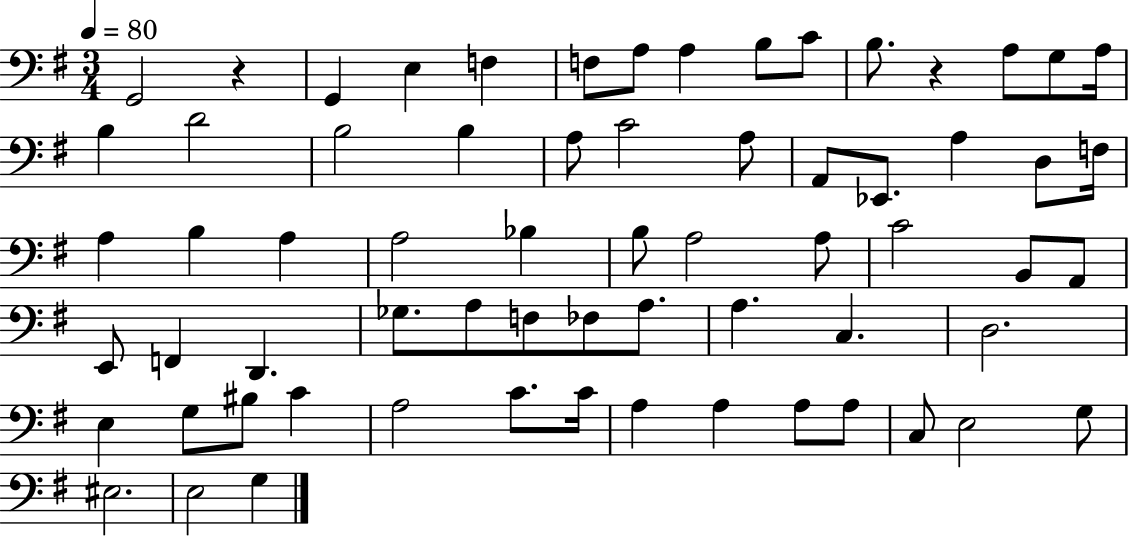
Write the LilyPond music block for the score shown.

{
  \clef bass
  \numericTimeSignature
  \time 3/4
  \key g \major
  \tempo 4 = 80
  g,2 r4 | g,4 e4 f4 | f8 a8 a4 b8 c'8 | b8. r4 a8 g8 a16 | \break b4 d'2 | b2 b4 | a8 c'2 a8 | a,8 ees,8. a4 d8 f16 | \break a4 b4 a4 | a2 bes4 | b8 a2 a8 | c'2 b,8 a,8 | \break e,8 f,4 d,4. | ges8. a8 f8 fes8 a8. | a4. c4. | d2. | \break e4 g8 bis8 c'4 | a2 c'8. c'16 | a4 a4 a8 a8 | c8 e2 g8 | \break eis2. | e2 g4 | \bar "|."
}